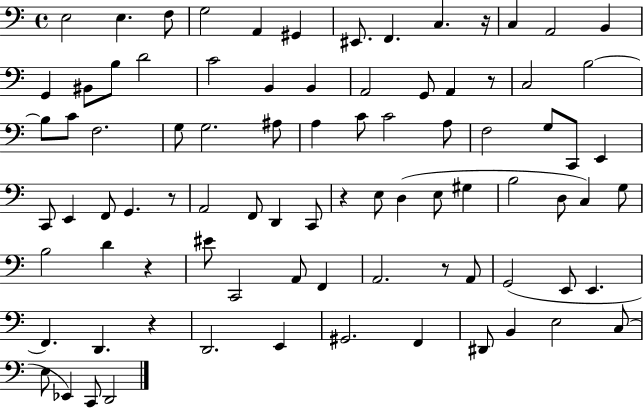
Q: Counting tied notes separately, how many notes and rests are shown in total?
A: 86